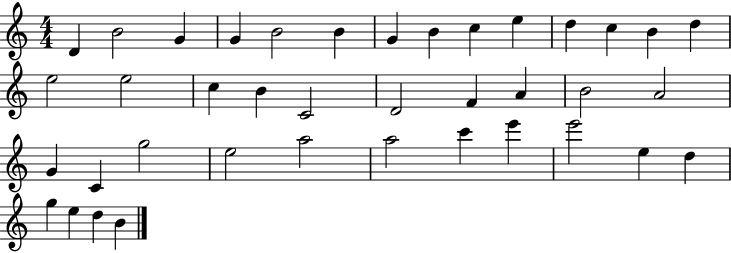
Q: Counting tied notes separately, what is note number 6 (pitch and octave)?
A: B4